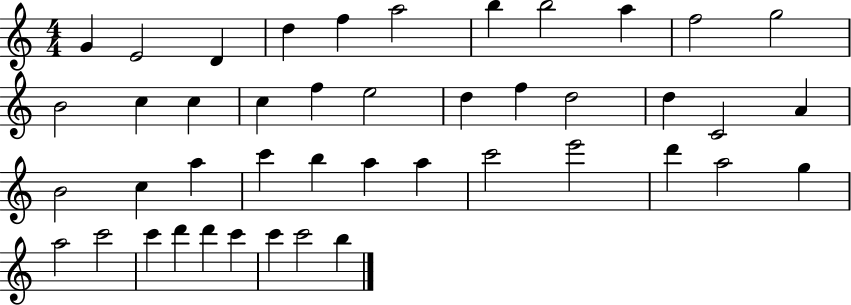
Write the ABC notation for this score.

X:1
T:
M:4/4
L:1/8
K:C
G2 E4 D2 | d2 f2 a4 | b2 b4 a2 | f4 g4 |
B4 c2 c2 | c2 f2 e4 | d2 f2 d4 | d2 C4 A2 |
B4 c2 a2 | c'2 b2 a2 a2 | c'4 e'4 | d'2 a4 g2 |
a4 c'4 | c'2 d'2 d'2 c'2 | c'2 c'4 b2 |]